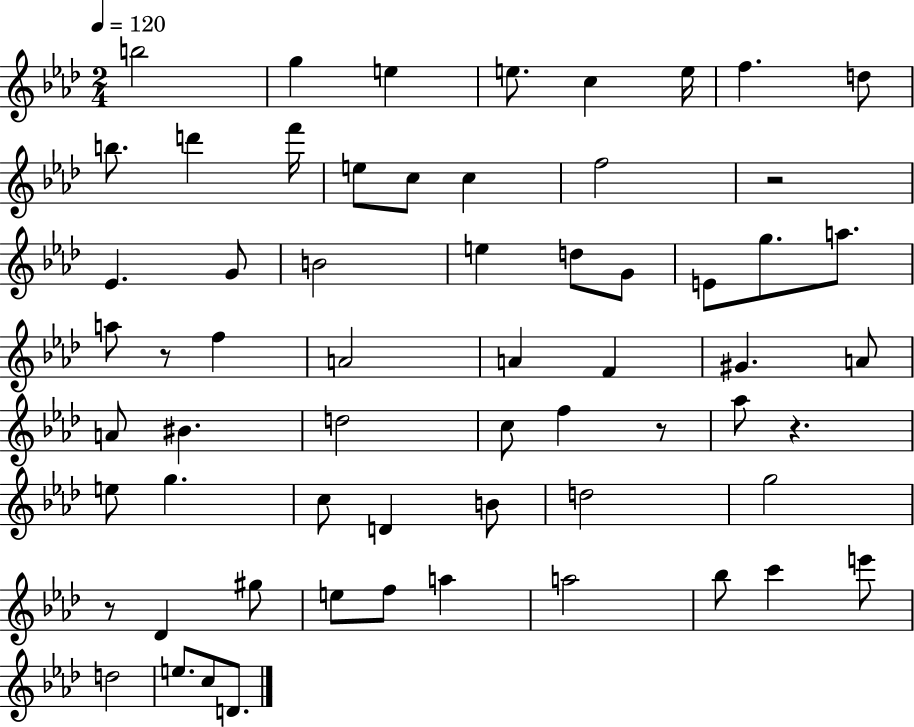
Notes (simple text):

B5/h G5/q E5/q E5/e. C5/q E5/s F5/q. D5/e B5/e. D6/q F6/s E5/e C5/e C5/q F5/h R/h Eb4/q. G4/e B4/h E5/q D5/e G4/e E4/e G5/e. A5/e. A5/e R/e F5/q A4/h A4/q F4/q G#4/q. A4/e A4/e B#4/q. D5/h C5/e F5/q R/e Ab5/e R/q. E5/e G5/q. C5/e D4/q B4/e D5/h G5/h R/e Db4/q G#5/e E5/e F5/e A5/q A5/h Bb5/e C6/q E6/e D5/h E5/e. C5/e D4/e.